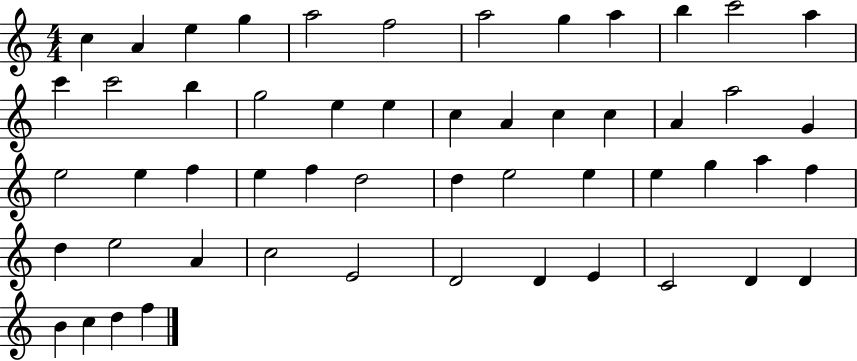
C5/q A4/q E5/q G5/q A5/h F5/h A5/h G5/q A5/q B5/q C6/h A5/q C6/q C6/h B5/q G5/h E5/q E5/q C5/q A4/q C5/q C5/q A4/q A5/h G4/q E5/h E5/q F5/q E5/q F5/q D5/h D5/q E5/h E5/q E5/q G5/q A5/q F5/q D5/q E5/h A4/q C5/h E4/h D4/h D4/q E4/q C4/h D4/q D4/q B4/q C5/q D5/q F5/q